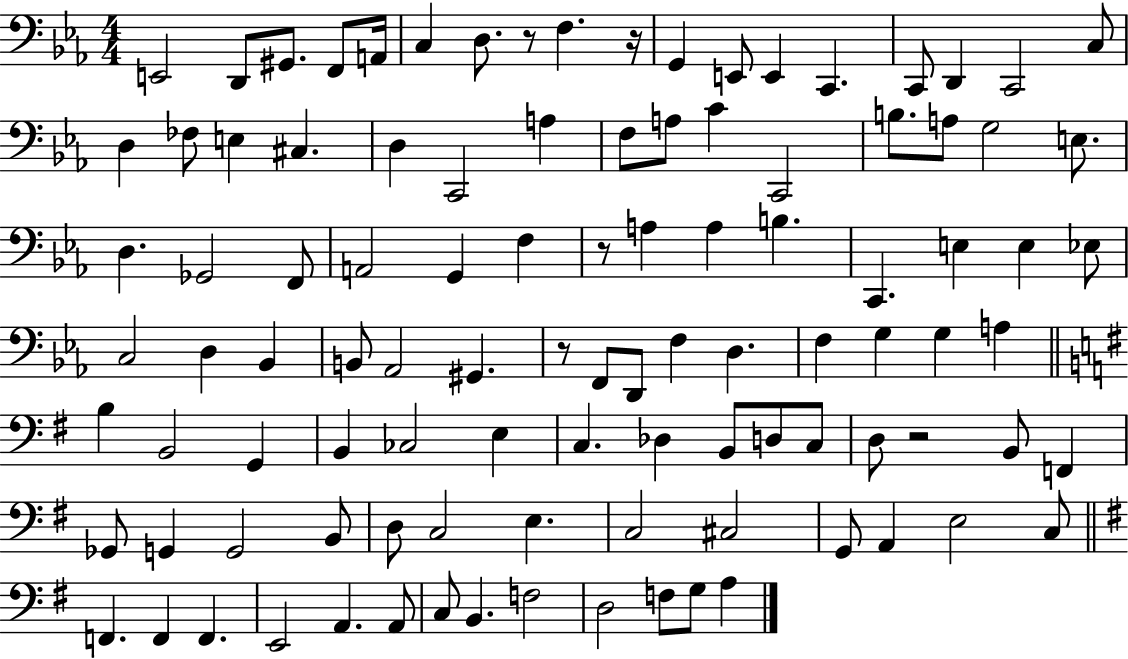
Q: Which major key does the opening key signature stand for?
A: Eb major